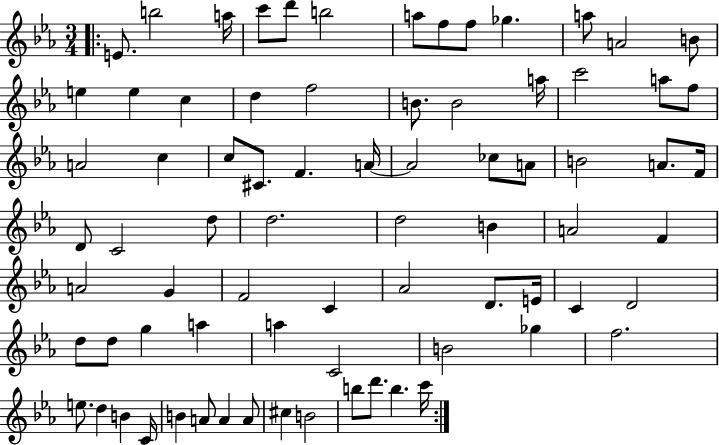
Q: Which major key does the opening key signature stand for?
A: Eb major